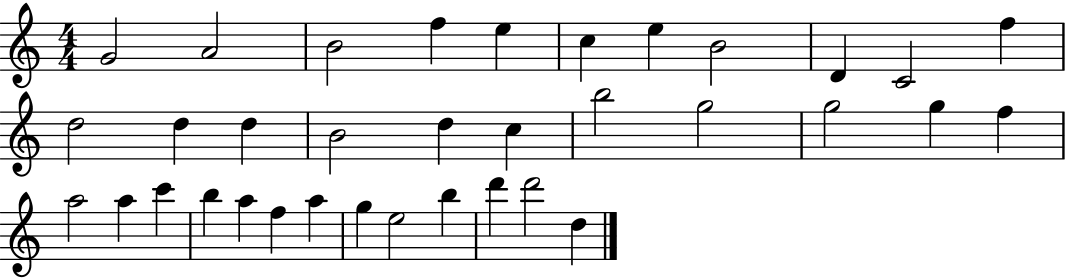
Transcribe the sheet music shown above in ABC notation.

X:1
T:
M:4/4
L:1/8
K:C
G4 A4 | B4 f2 e2 | c2 e2 B4 | D2 C4 f2 |
d4 d2 d2 | B4 d2 c2 | b4 g4 | g4 g2 f2 |
a4 a2 c'2 | b2 a2 f2 a2 | g2 e4 b2 | d'2 d'4 d2 |]